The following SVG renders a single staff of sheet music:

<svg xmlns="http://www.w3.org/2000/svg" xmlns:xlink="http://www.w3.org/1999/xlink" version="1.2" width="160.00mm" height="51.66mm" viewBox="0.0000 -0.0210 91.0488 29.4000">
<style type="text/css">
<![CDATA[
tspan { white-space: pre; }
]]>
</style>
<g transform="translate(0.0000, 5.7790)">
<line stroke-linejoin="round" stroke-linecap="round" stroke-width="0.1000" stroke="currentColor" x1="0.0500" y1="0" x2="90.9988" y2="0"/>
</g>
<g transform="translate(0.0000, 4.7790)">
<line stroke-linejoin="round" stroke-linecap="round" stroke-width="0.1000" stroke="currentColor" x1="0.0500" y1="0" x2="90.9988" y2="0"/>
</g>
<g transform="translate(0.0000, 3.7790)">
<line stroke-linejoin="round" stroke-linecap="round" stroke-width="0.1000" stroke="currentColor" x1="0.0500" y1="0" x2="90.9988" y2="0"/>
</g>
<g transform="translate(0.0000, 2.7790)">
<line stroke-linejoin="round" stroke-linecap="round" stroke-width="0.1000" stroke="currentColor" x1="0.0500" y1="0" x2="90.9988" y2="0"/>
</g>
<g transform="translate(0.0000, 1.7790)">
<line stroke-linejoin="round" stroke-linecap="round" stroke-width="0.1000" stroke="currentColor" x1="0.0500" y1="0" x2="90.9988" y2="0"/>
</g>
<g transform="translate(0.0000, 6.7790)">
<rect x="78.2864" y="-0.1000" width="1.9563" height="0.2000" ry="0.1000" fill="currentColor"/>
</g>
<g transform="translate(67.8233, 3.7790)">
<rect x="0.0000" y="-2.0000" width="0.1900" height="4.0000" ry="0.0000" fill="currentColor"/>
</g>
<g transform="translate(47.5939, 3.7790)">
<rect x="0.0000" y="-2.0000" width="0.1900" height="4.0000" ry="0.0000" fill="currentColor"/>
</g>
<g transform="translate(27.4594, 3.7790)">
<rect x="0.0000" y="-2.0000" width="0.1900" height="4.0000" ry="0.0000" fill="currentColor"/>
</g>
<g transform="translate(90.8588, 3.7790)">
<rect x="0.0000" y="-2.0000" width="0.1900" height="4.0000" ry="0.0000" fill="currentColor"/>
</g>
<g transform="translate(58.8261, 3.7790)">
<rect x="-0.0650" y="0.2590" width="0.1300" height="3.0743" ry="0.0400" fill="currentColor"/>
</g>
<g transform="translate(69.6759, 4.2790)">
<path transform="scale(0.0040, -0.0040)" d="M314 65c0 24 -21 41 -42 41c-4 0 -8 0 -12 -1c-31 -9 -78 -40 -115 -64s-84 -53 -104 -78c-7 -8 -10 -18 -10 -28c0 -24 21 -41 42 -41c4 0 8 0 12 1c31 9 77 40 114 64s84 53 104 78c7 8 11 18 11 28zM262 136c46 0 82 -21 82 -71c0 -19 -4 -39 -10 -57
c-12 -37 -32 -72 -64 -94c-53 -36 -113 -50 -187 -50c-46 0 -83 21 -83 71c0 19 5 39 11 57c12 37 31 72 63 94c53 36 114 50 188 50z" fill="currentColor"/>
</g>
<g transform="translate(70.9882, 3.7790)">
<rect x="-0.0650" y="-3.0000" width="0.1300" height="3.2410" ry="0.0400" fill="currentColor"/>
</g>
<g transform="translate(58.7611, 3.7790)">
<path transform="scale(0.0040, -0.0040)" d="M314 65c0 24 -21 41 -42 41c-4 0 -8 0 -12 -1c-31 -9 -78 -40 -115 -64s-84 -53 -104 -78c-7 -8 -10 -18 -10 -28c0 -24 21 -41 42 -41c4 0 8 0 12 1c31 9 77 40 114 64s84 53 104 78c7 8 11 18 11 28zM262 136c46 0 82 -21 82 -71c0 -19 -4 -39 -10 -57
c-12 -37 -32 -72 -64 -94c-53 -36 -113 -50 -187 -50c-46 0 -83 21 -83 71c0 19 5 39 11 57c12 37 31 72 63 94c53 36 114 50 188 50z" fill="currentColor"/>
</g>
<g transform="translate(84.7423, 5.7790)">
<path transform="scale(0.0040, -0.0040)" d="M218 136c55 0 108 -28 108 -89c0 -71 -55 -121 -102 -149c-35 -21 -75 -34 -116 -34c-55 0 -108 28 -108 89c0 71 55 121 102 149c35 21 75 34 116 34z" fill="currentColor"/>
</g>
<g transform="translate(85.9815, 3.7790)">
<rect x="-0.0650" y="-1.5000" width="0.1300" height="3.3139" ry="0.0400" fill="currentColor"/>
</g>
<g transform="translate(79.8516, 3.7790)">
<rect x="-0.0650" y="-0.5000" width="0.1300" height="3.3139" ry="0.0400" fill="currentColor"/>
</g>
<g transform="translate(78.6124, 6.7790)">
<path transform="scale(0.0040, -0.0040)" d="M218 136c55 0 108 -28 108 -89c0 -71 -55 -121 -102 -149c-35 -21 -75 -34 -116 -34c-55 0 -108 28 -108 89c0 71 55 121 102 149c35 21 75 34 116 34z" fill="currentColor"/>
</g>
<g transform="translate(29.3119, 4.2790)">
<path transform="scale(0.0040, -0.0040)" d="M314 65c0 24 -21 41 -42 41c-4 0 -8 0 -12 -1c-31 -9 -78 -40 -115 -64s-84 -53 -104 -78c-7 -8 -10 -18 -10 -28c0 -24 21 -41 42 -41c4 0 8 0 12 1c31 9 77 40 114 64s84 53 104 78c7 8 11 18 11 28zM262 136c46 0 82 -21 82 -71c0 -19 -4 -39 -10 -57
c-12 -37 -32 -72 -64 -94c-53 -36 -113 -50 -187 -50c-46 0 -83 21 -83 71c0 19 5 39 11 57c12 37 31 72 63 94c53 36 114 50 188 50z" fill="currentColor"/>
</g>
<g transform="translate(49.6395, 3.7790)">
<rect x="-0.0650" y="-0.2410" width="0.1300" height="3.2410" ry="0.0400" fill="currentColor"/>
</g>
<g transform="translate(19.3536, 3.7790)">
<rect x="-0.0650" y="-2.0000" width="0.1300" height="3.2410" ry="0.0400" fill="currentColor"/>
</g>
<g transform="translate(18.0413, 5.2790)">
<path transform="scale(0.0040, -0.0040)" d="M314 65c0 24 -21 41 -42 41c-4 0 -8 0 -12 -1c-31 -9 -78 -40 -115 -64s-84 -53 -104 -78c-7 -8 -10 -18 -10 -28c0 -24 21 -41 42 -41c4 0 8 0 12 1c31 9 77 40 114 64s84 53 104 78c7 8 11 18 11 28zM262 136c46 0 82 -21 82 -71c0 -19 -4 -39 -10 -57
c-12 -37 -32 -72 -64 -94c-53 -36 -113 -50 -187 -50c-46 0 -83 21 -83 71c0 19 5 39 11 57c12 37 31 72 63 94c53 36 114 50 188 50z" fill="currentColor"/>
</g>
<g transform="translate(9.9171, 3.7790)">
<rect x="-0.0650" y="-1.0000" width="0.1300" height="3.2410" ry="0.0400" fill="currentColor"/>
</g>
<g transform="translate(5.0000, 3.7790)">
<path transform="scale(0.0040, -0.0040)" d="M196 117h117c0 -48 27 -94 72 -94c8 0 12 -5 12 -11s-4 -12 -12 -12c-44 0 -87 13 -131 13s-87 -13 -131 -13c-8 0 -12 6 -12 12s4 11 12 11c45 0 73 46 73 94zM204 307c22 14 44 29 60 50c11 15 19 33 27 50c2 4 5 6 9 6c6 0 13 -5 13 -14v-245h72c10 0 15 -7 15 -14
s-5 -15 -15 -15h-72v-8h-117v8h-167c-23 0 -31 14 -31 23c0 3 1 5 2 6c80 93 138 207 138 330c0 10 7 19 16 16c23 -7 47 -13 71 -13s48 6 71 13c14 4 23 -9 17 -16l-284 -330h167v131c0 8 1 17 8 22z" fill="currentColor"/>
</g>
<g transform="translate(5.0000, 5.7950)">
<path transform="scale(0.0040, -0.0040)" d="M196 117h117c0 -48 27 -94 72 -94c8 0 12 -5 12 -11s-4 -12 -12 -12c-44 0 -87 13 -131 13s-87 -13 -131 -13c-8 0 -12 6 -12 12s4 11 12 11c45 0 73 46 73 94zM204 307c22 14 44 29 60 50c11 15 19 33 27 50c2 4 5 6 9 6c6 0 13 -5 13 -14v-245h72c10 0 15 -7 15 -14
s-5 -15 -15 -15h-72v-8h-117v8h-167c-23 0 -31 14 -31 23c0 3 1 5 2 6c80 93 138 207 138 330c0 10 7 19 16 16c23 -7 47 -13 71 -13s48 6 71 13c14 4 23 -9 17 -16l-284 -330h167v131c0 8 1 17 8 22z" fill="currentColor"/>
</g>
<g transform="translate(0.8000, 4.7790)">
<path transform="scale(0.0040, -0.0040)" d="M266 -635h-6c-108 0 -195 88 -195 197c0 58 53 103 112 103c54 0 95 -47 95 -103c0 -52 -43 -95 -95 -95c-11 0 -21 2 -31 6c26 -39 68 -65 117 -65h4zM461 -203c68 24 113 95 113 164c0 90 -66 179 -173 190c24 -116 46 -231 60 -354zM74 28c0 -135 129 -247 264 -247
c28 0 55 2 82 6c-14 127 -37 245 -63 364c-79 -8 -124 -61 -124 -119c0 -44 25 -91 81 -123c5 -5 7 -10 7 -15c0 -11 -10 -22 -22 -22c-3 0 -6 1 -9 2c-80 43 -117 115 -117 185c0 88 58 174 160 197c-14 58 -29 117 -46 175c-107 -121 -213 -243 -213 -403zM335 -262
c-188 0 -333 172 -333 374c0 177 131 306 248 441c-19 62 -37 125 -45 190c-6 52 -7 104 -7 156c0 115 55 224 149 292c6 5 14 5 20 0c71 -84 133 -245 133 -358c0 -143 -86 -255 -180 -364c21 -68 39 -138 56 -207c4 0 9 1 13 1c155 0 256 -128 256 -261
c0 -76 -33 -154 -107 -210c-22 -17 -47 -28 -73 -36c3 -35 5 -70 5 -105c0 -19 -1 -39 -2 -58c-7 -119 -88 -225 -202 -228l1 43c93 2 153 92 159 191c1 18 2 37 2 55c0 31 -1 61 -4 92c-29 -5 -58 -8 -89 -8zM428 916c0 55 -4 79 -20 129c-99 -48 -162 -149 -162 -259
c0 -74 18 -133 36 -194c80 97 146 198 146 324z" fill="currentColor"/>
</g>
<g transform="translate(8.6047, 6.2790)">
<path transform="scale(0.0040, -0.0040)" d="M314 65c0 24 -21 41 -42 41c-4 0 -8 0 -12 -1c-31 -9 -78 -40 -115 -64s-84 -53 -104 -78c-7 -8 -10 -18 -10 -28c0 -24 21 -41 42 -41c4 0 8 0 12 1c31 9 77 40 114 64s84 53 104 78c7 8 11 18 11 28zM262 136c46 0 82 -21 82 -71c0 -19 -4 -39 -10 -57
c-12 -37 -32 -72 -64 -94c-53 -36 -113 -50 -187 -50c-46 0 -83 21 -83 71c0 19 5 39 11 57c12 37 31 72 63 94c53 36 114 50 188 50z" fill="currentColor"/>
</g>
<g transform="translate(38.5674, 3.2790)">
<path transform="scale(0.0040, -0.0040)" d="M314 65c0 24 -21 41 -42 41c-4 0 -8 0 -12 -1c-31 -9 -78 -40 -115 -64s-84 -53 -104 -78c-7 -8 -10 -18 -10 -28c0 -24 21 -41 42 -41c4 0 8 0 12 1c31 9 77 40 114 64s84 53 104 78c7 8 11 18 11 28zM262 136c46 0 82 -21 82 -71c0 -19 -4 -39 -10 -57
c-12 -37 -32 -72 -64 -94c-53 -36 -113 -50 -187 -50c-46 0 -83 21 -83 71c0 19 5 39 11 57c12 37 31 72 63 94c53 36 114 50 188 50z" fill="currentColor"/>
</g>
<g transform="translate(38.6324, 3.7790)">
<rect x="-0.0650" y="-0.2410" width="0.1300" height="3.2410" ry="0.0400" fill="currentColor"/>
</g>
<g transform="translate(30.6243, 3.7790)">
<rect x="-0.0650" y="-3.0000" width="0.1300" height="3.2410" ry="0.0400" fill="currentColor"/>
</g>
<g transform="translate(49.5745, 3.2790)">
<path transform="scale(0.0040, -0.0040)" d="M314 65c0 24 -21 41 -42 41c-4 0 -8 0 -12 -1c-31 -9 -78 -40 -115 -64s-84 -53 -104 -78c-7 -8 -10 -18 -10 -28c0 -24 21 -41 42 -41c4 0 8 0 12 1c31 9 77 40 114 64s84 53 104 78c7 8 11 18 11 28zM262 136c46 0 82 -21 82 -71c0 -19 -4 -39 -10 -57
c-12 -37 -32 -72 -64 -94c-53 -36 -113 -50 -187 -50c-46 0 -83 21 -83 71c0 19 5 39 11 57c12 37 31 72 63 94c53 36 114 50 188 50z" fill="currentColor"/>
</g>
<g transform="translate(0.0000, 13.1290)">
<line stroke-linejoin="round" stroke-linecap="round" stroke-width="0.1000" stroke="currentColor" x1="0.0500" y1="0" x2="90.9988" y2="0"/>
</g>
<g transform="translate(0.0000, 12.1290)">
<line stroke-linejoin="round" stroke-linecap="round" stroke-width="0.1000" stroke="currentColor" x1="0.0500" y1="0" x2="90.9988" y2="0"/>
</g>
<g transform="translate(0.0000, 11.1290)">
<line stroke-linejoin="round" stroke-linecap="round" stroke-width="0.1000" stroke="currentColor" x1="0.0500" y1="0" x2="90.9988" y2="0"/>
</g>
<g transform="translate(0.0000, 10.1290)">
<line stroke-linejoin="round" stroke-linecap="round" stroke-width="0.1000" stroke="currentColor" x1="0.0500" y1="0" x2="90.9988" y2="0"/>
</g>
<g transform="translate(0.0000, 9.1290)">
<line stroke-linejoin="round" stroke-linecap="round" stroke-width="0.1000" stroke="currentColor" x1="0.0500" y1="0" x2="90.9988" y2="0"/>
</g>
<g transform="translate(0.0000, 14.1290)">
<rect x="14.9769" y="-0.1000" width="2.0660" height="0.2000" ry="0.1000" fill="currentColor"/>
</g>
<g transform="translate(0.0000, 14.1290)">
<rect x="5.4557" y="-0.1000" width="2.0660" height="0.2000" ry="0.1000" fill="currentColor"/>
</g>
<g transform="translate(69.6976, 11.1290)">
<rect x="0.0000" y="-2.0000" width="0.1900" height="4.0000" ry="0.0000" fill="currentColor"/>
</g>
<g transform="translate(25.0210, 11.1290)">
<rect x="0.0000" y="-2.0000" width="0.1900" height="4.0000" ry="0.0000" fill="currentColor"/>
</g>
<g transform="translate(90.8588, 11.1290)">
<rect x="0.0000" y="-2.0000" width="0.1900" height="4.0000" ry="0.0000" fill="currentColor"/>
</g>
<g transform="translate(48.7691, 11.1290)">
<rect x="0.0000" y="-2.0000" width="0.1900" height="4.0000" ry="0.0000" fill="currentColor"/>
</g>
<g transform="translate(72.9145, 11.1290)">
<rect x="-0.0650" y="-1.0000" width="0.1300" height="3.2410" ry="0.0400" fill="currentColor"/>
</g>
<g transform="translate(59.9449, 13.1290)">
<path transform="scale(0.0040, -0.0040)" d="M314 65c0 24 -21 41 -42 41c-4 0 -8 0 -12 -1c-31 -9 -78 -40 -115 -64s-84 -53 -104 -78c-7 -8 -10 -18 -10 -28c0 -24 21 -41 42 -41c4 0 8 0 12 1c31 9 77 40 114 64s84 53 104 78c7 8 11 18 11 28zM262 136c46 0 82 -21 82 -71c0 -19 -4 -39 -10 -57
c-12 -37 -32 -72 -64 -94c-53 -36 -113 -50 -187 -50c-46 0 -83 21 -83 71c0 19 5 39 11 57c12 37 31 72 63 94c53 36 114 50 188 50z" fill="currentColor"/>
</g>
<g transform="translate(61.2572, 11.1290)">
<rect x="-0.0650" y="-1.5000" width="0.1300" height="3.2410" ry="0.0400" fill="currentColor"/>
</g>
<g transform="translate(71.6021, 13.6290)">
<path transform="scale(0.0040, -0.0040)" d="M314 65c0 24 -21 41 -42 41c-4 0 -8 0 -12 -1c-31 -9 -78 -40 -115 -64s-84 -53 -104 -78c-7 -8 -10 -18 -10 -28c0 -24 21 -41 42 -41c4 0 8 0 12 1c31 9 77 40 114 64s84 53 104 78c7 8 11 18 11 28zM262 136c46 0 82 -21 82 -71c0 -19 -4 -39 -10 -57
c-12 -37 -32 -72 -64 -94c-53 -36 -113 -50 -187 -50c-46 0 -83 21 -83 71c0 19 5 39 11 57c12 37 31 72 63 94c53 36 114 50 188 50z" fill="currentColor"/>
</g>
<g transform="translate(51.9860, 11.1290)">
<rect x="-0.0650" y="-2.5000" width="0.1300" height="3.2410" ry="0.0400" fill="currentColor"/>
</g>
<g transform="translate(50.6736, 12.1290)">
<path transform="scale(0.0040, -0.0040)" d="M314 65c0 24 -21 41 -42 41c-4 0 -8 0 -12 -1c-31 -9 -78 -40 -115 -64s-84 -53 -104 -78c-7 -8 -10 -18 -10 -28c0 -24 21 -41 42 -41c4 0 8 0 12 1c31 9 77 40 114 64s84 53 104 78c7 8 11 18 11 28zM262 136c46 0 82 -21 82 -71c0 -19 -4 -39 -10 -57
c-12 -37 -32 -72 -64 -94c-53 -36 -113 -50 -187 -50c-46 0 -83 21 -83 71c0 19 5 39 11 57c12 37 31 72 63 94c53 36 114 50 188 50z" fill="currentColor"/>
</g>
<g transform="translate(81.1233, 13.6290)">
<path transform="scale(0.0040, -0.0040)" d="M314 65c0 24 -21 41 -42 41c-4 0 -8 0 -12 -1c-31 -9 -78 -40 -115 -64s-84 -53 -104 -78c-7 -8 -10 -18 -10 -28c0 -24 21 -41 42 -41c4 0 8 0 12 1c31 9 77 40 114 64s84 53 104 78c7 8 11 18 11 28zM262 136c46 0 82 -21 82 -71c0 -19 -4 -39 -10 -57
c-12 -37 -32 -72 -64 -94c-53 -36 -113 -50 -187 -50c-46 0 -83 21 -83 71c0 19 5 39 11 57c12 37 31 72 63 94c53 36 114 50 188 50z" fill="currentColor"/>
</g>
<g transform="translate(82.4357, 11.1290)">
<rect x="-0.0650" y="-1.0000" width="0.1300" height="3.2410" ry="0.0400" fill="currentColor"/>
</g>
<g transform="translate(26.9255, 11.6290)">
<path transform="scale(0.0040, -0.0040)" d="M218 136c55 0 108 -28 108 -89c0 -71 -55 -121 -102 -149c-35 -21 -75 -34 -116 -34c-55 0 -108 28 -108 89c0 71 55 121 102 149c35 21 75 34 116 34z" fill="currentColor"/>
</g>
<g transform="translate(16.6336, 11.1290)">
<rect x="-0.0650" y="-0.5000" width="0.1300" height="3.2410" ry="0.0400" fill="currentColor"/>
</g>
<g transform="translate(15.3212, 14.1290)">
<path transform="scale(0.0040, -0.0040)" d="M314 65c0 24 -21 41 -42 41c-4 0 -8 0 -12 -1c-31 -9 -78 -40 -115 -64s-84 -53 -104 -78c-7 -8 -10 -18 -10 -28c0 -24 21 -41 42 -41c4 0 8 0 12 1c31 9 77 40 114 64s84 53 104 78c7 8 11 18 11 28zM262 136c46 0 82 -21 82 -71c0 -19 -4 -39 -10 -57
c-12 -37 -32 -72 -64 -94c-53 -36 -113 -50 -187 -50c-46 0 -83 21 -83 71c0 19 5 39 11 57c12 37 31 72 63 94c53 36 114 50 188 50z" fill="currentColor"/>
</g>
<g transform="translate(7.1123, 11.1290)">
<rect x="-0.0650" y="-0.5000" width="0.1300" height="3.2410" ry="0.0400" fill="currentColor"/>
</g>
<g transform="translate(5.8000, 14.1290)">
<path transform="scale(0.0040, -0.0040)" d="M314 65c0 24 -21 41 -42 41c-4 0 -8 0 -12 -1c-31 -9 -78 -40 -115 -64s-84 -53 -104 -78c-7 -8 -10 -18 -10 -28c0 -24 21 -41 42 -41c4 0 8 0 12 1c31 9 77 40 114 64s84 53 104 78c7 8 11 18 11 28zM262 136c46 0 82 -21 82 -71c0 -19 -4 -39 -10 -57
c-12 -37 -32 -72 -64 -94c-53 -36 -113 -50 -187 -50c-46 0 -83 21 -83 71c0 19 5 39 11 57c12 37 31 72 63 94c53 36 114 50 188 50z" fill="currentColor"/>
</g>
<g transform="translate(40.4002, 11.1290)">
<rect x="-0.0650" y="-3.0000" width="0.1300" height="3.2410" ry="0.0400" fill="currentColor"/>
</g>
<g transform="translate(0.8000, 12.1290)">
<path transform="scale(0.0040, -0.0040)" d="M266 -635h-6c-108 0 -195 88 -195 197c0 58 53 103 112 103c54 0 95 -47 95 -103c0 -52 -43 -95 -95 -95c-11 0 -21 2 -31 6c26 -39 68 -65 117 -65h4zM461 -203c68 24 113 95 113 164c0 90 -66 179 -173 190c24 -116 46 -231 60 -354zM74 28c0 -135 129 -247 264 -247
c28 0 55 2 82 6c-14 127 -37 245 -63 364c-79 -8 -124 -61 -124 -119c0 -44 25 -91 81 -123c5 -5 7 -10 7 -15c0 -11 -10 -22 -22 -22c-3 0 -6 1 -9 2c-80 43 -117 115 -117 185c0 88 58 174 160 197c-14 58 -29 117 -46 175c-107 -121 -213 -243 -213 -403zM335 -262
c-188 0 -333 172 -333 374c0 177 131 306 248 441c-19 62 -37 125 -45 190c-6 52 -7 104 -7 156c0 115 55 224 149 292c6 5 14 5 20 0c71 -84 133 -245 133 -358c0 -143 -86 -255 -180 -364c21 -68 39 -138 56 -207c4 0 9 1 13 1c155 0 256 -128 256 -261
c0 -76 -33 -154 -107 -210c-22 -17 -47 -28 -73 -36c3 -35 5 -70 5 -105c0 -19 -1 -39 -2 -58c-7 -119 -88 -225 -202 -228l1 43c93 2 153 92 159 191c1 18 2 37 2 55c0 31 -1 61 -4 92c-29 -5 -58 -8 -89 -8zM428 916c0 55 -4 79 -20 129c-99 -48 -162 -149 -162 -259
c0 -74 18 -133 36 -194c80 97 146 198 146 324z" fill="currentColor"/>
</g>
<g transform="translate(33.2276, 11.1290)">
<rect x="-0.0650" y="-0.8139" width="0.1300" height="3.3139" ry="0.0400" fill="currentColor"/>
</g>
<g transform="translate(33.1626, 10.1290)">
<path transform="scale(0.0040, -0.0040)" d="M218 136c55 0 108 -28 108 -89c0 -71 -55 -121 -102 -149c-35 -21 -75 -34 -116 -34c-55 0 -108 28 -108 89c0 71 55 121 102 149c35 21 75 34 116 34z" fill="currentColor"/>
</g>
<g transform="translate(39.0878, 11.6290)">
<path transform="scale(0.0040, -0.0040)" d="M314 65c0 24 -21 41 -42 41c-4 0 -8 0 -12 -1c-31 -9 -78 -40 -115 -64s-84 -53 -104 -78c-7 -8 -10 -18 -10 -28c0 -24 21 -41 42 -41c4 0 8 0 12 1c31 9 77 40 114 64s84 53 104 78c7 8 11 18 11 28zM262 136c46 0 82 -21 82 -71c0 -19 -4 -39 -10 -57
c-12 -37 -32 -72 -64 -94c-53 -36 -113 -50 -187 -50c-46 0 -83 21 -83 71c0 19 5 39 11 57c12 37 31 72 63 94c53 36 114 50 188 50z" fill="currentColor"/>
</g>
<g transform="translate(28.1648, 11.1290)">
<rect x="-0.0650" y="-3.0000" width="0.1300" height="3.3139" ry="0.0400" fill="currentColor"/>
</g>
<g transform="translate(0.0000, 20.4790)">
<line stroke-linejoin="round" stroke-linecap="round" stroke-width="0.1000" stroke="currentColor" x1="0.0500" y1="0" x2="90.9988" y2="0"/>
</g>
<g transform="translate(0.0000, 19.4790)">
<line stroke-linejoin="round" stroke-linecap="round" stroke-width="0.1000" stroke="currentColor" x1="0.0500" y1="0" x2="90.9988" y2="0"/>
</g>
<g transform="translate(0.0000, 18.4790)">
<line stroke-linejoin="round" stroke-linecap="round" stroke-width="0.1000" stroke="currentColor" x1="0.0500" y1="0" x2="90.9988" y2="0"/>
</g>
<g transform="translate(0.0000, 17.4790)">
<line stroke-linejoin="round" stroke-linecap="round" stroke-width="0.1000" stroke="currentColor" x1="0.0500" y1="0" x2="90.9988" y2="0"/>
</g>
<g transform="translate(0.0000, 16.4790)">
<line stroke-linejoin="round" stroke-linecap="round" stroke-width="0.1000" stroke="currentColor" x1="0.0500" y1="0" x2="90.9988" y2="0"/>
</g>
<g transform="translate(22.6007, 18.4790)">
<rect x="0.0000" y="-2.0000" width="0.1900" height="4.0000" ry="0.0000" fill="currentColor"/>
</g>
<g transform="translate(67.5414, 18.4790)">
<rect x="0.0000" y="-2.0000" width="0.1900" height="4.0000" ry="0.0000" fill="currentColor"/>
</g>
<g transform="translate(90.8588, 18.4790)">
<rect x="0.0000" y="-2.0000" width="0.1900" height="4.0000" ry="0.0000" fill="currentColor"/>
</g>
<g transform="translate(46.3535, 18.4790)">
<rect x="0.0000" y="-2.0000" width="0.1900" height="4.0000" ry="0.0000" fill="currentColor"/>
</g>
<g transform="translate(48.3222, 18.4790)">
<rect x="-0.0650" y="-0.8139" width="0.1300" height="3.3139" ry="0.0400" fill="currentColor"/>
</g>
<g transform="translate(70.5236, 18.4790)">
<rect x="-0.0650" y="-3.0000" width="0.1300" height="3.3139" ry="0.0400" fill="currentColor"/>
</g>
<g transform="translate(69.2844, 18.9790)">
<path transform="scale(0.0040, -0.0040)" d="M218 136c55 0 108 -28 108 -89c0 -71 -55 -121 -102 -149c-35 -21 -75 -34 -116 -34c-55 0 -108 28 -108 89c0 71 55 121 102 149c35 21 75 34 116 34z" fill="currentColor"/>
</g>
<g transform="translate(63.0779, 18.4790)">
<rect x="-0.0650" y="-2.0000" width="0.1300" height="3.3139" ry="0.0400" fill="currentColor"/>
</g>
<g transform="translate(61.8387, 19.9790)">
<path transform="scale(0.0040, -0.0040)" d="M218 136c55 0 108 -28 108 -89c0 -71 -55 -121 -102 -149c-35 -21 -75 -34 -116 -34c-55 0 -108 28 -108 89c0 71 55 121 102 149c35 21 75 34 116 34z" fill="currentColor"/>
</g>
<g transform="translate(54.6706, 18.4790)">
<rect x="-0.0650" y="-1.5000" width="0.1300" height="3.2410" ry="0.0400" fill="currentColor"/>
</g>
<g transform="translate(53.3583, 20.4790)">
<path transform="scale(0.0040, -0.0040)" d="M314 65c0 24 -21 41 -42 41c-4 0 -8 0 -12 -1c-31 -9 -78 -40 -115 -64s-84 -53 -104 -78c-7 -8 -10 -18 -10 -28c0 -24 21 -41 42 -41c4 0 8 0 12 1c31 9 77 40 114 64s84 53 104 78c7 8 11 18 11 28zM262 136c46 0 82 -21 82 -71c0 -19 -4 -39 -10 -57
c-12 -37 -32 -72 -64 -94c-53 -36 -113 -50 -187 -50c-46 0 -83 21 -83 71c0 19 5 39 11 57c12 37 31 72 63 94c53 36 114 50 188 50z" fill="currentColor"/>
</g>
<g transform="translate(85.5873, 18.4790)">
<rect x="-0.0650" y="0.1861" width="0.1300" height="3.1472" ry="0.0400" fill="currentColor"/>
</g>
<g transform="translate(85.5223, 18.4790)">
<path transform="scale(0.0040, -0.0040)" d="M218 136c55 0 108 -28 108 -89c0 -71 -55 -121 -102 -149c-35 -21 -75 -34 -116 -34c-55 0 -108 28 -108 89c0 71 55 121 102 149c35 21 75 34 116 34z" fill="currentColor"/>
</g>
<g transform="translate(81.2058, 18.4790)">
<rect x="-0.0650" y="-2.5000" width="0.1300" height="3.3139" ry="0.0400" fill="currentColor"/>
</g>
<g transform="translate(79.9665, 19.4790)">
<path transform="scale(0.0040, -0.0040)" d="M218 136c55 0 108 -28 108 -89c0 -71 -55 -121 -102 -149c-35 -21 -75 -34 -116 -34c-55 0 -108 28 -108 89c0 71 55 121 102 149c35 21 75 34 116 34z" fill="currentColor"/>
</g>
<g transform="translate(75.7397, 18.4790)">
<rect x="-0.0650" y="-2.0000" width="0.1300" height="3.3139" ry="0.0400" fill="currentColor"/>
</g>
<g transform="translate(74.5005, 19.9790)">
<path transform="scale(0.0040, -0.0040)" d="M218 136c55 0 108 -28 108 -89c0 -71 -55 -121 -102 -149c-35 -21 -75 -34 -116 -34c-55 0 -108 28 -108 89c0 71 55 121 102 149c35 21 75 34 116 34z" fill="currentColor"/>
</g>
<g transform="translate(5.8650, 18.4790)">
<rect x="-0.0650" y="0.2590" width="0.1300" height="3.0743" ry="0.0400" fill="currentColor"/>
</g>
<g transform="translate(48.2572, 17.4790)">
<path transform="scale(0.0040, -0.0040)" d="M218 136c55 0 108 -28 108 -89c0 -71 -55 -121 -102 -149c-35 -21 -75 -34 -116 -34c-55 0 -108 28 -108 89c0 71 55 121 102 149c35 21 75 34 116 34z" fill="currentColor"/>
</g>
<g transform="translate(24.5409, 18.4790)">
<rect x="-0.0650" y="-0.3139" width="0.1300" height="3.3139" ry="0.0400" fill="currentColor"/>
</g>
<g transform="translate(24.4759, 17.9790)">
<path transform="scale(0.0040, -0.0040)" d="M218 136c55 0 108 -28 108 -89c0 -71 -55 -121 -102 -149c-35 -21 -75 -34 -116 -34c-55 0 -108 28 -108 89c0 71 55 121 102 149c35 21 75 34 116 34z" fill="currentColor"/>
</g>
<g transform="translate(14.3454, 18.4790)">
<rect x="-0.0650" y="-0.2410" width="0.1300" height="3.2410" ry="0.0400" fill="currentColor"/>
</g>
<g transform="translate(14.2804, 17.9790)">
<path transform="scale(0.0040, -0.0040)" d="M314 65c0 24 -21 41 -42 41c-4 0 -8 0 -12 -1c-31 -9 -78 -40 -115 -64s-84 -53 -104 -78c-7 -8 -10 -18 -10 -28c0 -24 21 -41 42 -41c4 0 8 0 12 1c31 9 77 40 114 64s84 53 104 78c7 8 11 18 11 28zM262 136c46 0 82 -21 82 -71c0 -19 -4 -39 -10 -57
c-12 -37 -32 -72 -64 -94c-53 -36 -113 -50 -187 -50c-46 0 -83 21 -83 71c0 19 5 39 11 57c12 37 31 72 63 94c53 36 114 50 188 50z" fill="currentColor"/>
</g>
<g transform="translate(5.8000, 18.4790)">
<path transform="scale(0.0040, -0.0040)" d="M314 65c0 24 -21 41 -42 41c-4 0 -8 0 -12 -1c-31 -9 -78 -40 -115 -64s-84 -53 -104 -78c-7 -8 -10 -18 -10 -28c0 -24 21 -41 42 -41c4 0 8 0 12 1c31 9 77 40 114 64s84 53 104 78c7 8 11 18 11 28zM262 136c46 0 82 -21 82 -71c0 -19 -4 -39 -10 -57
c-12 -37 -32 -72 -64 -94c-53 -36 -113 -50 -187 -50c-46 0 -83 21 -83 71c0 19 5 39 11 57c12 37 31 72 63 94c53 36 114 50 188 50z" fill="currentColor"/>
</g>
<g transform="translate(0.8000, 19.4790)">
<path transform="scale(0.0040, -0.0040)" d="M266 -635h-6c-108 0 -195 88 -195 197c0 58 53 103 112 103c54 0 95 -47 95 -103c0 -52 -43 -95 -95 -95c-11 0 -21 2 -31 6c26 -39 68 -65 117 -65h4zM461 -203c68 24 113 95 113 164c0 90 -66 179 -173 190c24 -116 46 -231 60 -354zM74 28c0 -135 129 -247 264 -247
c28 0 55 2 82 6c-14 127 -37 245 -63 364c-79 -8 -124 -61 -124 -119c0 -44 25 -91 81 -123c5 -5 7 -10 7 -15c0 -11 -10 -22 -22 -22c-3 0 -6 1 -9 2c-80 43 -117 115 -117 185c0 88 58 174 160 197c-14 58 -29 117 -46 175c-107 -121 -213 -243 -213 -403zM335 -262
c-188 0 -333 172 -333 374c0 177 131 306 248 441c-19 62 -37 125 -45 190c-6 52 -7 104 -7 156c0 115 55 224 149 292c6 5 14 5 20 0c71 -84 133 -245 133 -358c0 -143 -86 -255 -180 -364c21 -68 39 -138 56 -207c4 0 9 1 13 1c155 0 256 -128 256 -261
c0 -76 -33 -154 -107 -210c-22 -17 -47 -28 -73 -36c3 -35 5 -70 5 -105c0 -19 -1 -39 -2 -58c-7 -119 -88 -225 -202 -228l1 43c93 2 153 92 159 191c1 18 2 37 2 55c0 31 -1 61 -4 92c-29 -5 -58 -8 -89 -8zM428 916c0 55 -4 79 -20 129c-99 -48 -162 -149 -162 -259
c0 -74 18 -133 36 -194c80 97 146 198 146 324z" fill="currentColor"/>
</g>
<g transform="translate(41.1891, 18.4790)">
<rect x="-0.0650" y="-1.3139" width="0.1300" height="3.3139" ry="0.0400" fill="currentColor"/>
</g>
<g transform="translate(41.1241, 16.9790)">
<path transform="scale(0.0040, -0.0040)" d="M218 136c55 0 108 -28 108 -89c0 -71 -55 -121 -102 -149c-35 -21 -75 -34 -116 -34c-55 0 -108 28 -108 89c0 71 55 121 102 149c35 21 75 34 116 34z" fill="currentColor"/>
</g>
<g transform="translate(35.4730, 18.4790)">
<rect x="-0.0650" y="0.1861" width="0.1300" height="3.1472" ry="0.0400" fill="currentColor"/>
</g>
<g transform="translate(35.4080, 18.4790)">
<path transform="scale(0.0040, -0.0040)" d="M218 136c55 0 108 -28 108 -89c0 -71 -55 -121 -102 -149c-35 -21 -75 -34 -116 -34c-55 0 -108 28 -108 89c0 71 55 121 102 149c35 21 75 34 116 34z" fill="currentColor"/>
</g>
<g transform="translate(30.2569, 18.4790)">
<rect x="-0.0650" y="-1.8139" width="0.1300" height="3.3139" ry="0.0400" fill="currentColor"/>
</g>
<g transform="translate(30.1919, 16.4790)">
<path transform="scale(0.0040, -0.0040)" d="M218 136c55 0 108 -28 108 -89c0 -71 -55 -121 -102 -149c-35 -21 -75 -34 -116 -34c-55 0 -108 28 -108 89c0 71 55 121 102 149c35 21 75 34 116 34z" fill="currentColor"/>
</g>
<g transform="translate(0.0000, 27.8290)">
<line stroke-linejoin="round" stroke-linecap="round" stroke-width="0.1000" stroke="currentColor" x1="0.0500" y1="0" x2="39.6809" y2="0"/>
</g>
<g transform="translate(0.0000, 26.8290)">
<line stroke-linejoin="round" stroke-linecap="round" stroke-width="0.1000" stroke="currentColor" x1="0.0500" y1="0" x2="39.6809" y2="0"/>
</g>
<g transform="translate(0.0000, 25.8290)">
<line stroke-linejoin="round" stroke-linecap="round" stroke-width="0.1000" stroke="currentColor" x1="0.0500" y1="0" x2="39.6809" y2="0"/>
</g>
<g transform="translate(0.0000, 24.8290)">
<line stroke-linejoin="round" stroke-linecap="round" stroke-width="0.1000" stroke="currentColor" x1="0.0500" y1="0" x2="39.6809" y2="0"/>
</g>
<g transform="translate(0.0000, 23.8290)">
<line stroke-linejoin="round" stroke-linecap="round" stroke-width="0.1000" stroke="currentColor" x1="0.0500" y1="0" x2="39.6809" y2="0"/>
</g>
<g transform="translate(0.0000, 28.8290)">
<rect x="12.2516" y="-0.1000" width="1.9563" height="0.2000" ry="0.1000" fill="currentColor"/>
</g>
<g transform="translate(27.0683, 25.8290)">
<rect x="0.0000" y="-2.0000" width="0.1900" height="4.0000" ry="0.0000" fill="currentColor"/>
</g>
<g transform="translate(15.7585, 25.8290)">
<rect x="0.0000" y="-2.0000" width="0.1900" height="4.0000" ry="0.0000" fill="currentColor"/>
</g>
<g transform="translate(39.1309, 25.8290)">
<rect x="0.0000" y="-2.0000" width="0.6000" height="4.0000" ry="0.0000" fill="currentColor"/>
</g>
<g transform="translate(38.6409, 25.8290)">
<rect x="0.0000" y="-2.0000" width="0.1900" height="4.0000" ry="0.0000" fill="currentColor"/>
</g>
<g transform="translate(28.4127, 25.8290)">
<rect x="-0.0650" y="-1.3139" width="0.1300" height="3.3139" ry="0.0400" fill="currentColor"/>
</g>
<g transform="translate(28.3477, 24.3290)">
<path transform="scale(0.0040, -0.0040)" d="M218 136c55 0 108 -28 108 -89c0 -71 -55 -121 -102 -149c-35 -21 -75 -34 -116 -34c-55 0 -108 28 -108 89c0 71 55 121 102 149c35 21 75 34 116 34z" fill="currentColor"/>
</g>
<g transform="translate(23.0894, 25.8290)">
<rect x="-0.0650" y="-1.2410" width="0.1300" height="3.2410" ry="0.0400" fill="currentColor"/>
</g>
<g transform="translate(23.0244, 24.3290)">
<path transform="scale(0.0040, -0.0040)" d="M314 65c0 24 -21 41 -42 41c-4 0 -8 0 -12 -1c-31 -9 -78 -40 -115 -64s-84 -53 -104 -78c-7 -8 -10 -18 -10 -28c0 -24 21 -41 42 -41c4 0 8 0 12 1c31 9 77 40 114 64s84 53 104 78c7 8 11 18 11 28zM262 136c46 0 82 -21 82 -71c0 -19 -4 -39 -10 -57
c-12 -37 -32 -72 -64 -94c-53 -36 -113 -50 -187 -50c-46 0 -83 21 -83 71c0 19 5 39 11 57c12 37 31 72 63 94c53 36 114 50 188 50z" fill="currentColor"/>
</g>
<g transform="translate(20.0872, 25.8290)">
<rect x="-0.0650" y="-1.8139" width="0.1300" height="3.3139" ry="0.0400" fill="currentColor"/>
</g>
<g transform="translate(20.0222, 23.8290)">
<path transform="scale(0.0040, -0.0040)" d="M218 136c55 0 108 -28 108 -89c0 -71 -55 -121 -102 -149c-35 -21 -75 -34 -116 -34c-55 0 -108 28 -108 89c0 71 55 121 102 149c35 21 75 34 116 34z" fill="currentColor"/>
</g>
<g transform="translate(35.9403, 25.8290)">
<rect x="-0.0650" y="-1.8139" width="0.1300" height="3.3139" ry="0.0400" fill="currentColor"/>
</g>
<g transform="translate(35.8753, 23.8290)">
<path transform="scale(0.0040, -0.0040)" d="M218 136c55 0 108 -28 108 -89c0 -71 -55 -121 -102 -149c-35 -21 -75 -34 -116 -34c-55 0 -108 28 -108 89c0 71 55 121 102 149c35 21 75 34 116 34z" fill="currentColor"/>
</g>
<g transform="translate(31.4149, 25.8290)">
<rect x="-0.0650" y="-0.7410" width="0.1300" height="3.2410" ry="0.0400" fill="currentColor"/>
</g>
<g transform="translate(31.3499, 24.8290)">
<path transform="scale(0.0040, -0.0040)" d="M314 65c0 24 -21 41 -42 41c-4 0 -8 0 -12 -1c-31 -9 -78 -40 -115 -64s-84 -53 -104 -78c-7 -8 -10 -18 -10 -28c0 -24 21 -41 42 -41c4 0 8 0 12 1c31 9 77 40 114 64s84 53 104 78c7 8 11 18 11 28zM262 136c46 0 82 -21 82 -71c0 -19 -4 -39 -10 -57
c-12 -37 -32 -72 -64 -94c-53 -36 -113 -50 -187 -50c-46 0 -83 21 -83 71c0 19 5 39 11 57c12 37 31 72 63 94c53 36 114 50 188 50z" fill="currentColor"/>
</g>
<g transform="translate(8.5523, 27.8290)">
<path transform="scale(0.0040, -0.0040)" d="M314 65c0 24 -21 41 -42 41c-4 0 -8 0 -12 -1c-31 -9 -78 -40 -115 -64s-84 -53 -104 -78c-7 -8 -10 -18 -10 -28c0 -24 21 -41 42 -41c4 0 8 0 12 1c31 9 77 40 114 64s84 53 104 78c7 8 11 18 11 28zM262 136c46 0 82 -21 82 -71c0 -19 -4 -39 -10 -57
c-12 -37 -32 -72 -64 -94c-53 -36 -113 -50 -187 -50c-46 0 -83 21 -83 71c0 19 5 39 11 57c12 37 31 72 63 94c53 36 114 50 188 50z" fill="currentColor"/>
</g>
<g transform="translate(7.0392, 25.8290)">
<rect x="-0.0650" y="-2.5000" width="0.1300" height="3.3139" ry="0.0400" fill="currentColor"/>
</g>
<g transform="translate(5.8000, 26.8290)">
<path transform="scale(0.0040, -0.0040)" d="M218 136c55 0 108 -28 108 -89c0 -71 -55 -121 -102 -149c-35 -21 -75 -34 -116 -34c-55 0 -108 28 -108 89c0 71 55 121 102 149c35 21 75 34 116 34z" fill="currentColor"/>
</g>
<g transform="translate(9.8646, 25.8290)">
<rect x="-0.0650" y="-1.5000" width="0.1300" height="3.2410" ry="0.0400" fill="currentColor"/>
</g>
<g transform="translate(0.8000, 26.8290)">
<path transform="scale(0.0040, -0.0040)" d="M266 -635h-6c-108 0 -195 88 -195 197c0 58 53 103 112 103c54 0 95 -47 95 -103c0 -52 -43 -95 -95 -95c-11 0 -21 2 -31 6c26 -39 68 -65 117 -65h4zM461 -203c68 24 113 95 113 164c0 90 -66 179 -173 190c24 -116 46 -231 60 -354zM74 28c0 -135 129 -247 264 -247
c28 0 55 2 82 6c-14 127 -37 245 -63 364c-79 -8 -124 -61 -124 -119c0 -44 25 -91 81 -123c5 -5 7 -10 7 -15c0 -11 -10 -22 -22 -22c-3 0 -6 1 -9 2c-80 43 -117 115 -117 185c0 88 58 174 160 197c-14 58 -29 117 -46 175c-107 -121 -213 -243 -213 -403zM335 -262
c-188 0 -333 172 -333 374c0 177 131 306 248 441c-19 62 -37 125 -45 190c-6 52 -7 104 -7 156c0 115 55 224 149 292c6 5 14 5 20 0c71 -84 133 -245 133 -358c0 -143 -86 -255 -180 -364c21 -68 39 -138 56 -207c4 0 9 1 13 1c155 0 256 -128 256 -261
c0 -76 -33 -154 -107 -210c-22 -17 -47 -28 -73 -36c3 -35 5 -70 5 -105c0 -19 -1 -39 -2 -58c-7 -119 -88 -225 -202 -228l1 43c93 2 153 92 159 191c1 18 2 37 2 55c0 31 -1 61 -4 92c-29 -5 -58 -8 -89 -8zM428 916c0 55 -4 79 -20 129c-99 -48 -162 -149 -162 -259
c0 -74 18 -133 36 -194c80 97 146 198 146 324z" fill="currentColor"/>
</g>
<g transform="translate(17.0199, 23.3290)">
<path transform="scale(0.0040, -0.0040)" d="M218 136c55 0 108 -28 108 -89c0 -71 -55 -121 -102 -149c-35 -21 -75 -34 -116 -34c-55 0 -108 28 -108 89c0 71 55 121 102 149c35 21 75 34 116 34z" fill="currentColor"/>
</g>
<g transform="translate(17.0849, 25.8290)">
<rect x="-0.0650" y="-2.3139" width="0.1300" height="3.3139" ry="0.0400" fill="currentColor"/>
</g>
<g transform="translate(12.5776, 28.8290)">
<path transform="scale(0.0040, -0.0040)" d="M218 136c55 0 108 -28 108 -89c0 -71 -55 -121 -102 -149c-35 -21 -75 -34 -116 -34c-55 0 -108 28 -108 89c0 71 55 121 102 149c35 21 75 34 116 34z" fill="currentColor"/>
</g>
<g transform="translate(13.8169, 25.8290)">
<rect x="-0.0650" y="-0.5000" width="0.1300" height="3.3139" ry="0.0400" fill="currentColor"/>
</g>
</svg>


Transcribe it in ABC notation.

X:1
T:
M:4/4
L:1/8
K:C
D4 F4 | A4 c4 | c4 B4 | A4 C2 E2 |
C4 C4 | A2 d2 A4 | G4 E4 | D4 D4 |
B4 c4 | c2 f2 B2 e2 | d2 E4 F2 | A2 F2 G2 B2 |
G2 E4 C2 | g2 f2 e4 | e2 d4 f2 |]